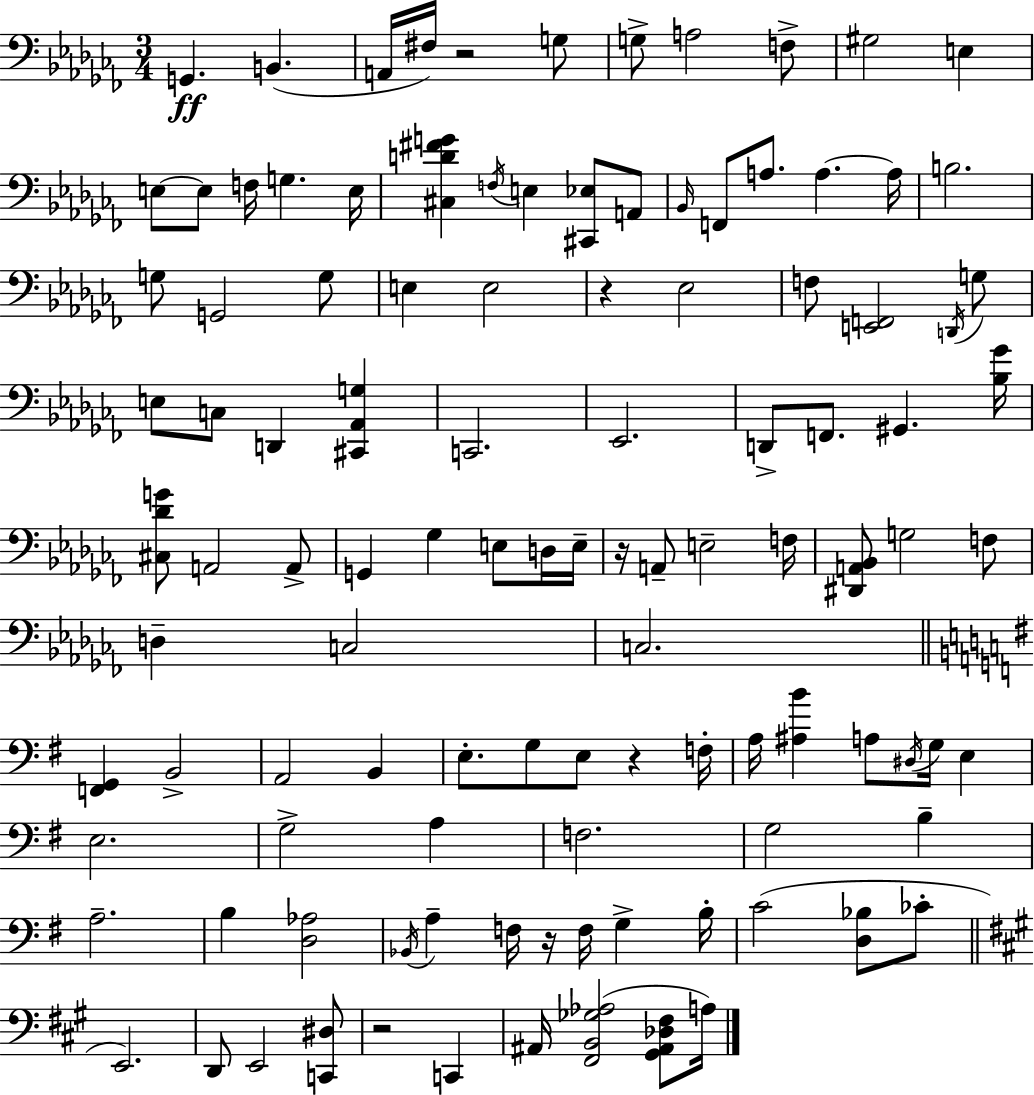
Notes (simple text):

G2/q. B2/q. A2/s F#3/s R/h G3/e G3/e A3/h F3/e G#3/h E3/q E3/e E3/e F3/s G3/q. E3/s [C#3,D4,F#4,G4]/q {F3/s} E3/q [C#2,Eb3]/e A2/e {Bb2/s} F2/e A3/e. A3/q. A3/s B3/h. G3/e G2/h G3/e E3/q E3/h R/q Eb3/h F3/e [E2,F2]/h {D2/s} G3/e E3/e C3/e D2/q [C#2,Ab2,G3]/q C2/h. Eb2/h. D2/e F2/e. G#2/q. [Bb3,Gb4]/s [C#3,Db4,G4]/e A2/h A2/e G2/q Gb3/q E3/e D3/s E3/s R/s A2/e E3/h F3/s [D#2,A2,Bb2]/e G3/h F3/e D3/q C3/h C3/h. [F2,G2]/q B2/h A2/h B2/q E3/e. G3/e E3/e R/q F3/s A3/s [A#3,B4]/q A3/e {D#3/s} G3/s E3/q E3/h. G3/h A3/q F3/h. G3/h B3/q A3/h. B3/q [D3,Ab3]/h {Bb2/s} A3/q F3/s R/s F3/s G3/q B3/s C4/h [D3,Bb3]/e Cb4/e E2/h. D2/e E2/h [C2,D#3]/e R/h C2/q A#2/s [F#2,B2,Gb3,Ab3]/h [G#2,A#2,Db3,F#3]/e A3/s